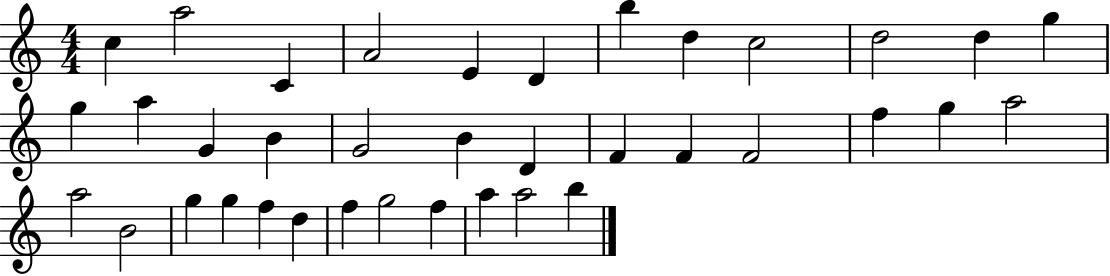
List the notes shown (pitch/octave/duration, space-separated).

C5/q A5/h C4/q A4/h E4/q D4/q B5/q D5/q C5/h D5/h D5/q G5/q G5/q A5/q G4/q B4/q G4/h B4/q D4/q F4/q F4/q F4/h F5/q G5/q A5/h A5/h B4/h G5/q G5/q F5/q D5/q F5/q G5/h F5/q A5/q A5/h B5/q